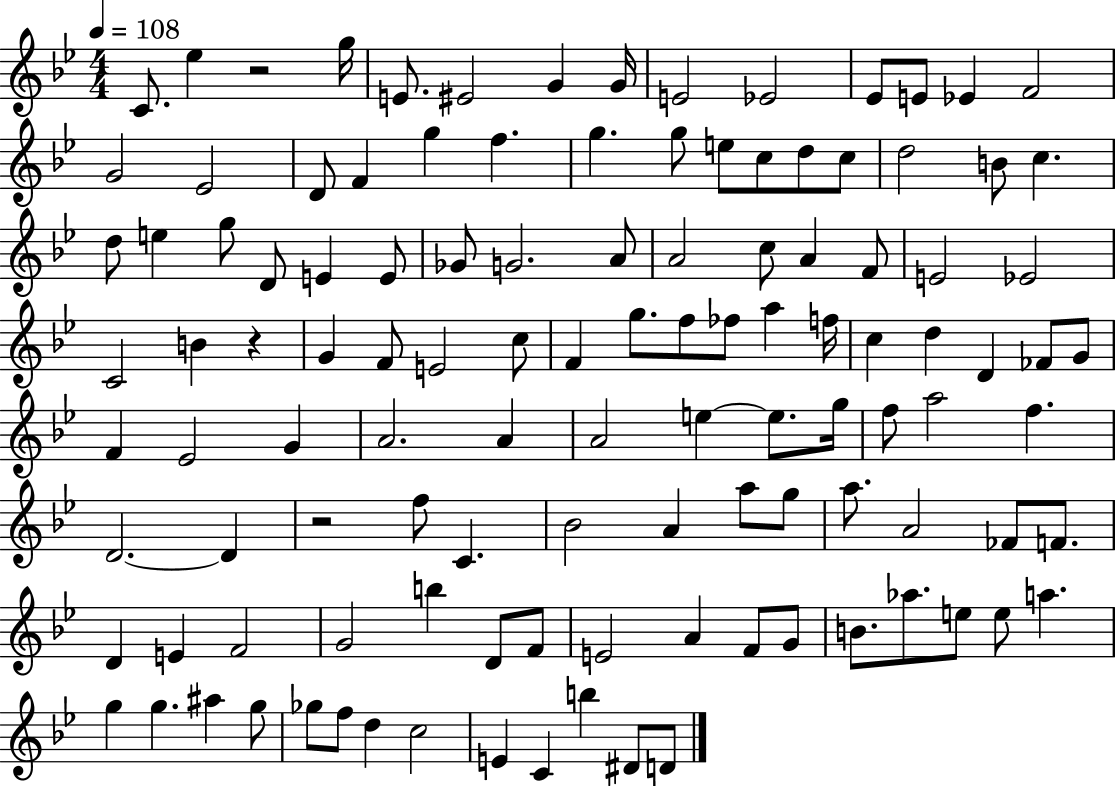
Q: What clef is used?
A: treble